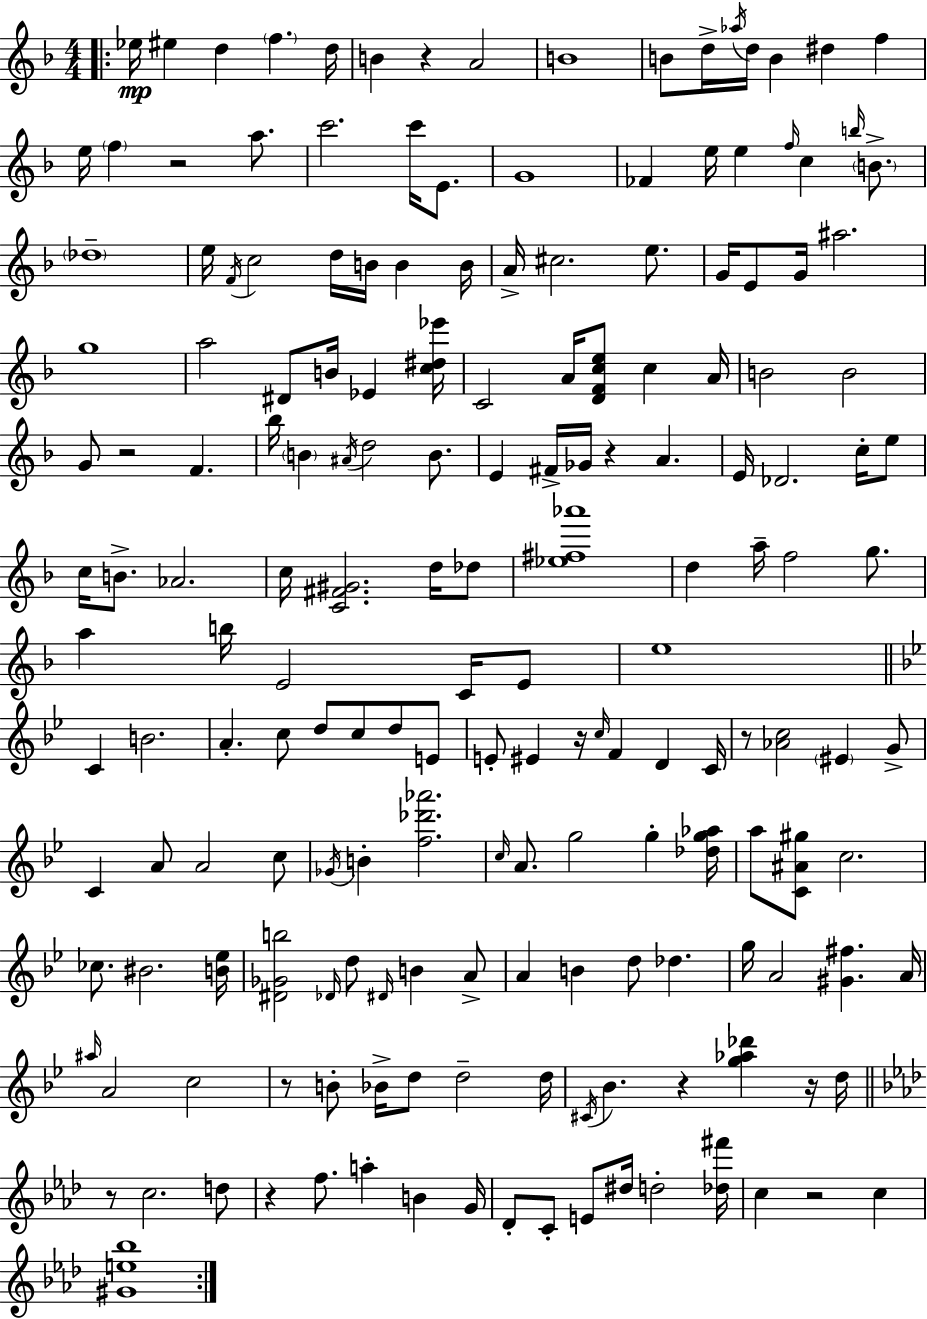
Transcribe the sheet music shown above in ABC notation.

X:1
T:
M:4/4
L:1/8
K:F
|: !mp!_e/2 ^e2 d2 f3 d/2 | =B2 z2 A4 | =B8 | =B !accent!d/2 {/_a/2} d/2 =B2 ^d2 f2 |
e/2 f2 z4 a3/2 | c'6 c'/2 E3/2 | G8 | _F2 e/2 e2 {=f/2} c2 {=b/2} !accent!=B3/2 |
!tenuto!_d8 | e/2 {/F/2} c4 d/2 =B/2 =B2 =B/2 | !accent!A/2 ^c6 e3/2 | G/2 E G/2 ^a6 |
g8 | a4 ^D =B/2 _E2 [c^d_e']/2 | C4 A/2 [DFce] c2 A/2 | =B4 =B4 |
G z4 F3 | b/2 =B2 {/^A/2} d4 =B3/2 | E2 !accent!^F/2 _G/2 z2 A3 | E/2 _D6 .c/2 e |
c/2 !accent!=B3/2 _A6 | c/2 [C^F^G]6 d/2 _d | [_e^f_a']8 | d2 !tenuto!a/2 f4 g3/2 |
a2 =b/2 E4 C/2 E | e8 ||
K:Gm
C2 =B6 | .A3 c d c d =E | .=E ^E2 z/2 {c/2} F2 D2 C/2 | z [_Ac]4 ^E2 !accent!G |
C2 A A4 c | {/_G/2} .=B2 [f_d'_a']6 | {c/2} A3/2 g4 .g2 [_dg_a]/2 | a [C^A^g] c6 |
_c3/2 ^B6 [=Be]/2 | [^D_G=b]4 {_D/2} =d {^D/2} =B2 !accent!A | A2 =B2 d _d3 | g/2 A4 [^G^f]3 A/2 |
{^a/2} =A4 c4 | z .=B !accent!_B/2 d !tenuto!d4 d/2 | {/^C/2} B3 z2 [g_a_d']2 z/2 =d/2 ||
K:Ab
z c6 =d | z2 f3/2 .=a2 =B2 G/2 | .D .C =E ^d/2 .=d4 [_d^f']/2 | c2 z4 c2 |
[^G=eb]8 :|